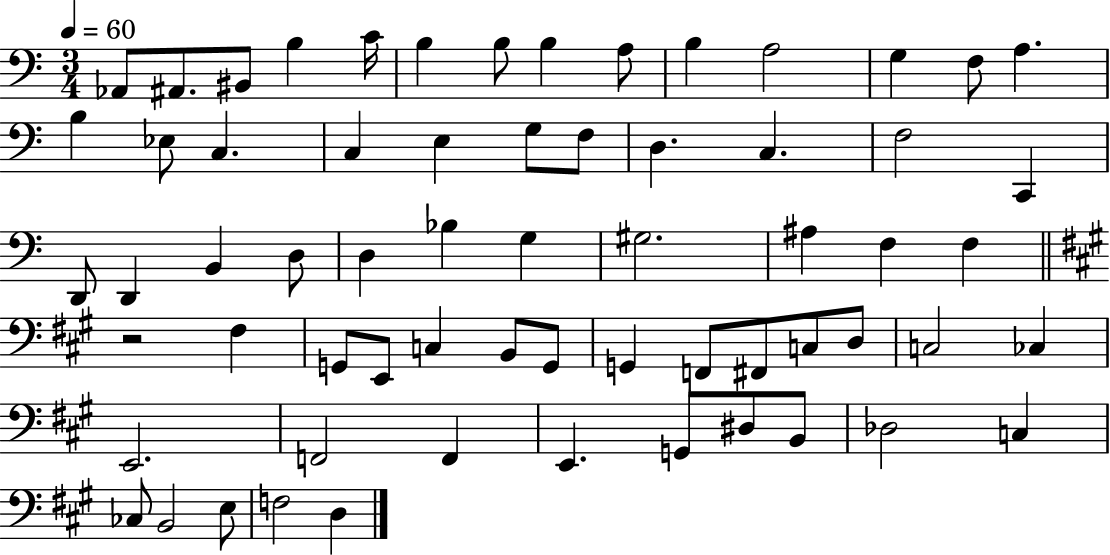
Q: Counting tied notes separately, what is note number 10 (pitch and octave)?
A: B3